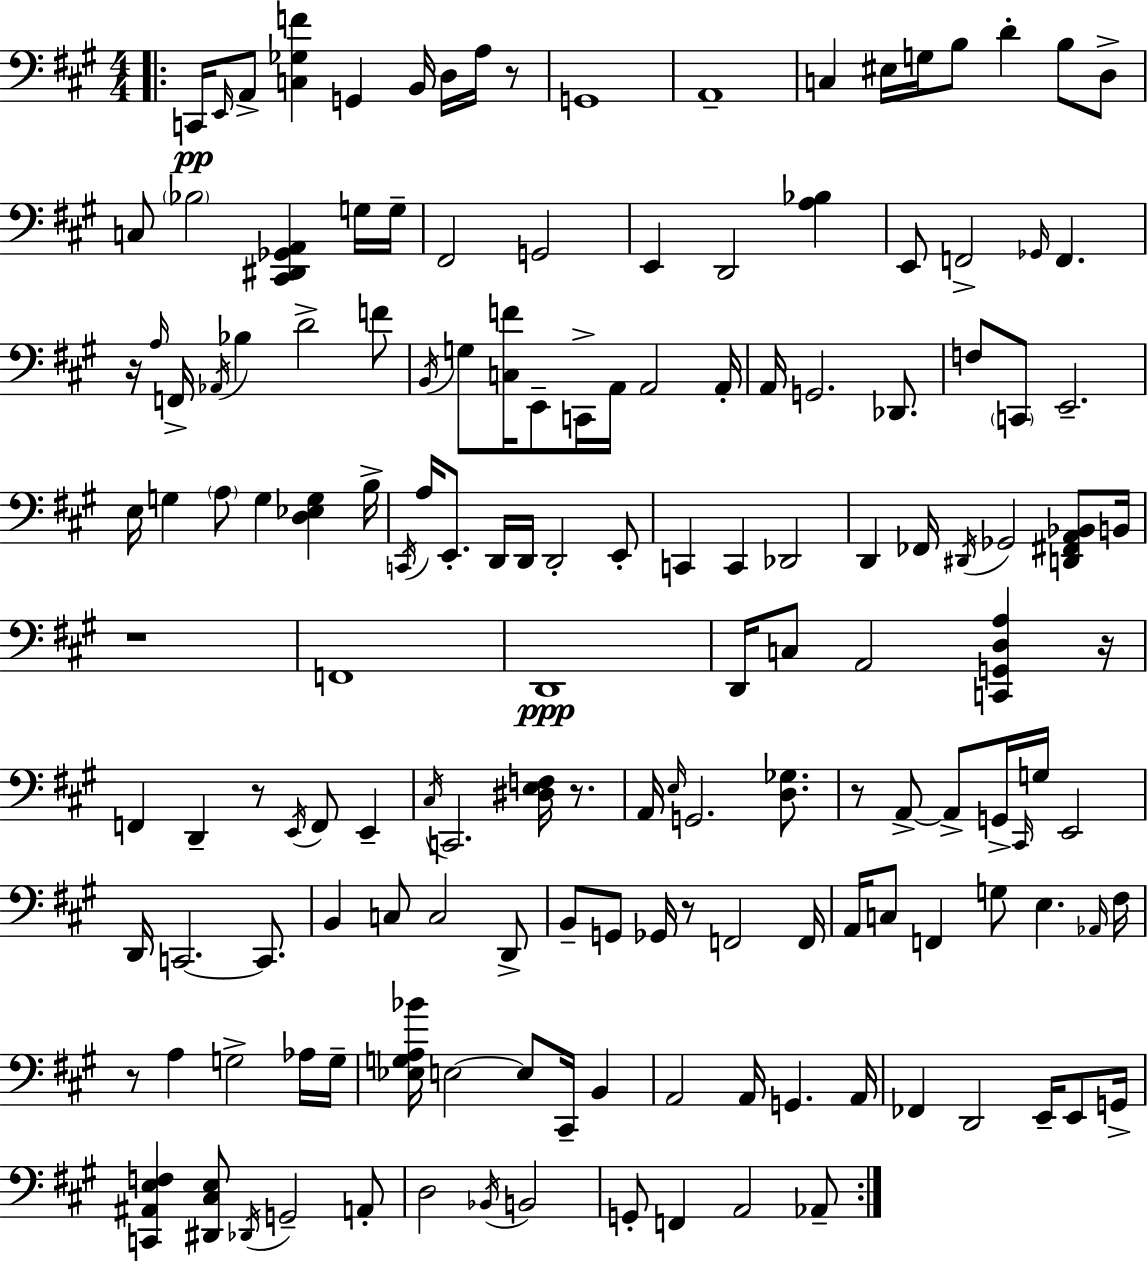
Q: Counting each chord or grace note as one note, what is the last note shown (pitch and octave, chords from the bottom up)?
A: Ab2